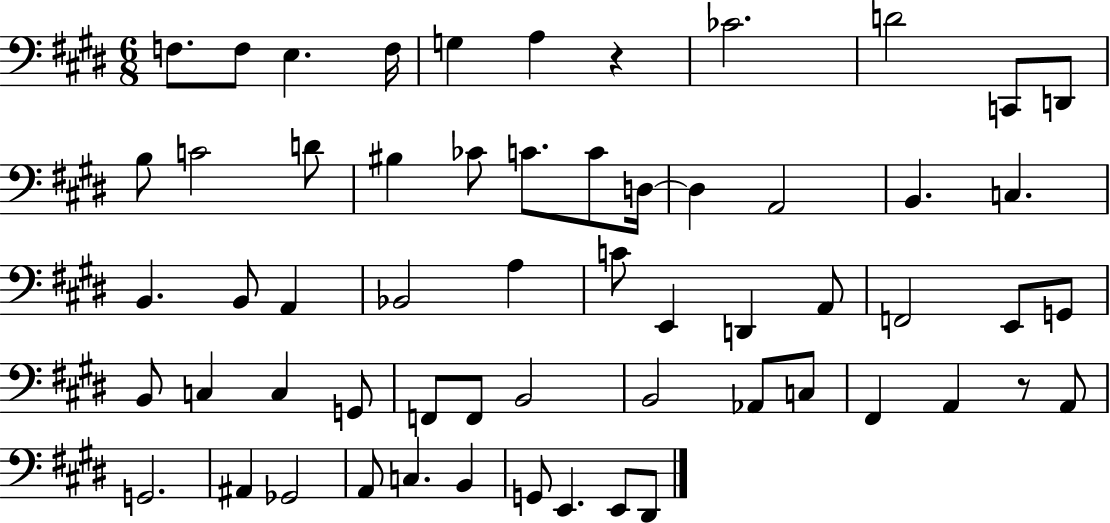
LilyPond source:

{
  \clef bass
  \numericTimeSignature
  \time 6/8
  \key e \major
  f8. f8 e4. f16 | g4 a4 r4 | ces'2. | d'2 c,8 d,8 | \break b8 c'2 d'8 | bis4 ces'8 c'8. c'8 d16~ | d4 a,2 | b,4. c4. | \break b,4. b,8 a,4 | bes,2 a4 | c'8 e,4 d,4 a,8 | f,2 e,8 g,8 | \break b,8 c4 c4 g,8 | f,8 f,8 b,2 | b,2 aes,8 c8 | fis,4 a,4 r8 a,8 | \break g,2. | ais,4 ges,2 | a,8 c4. b,4 | g,8 e,4. e,8 dis,8 | \break \bar "|."
}